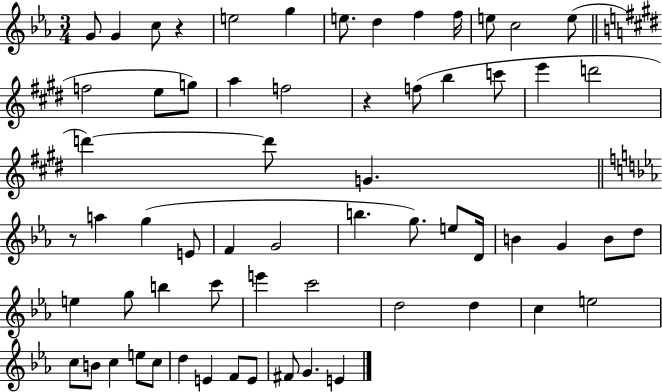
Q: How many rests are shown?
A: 3